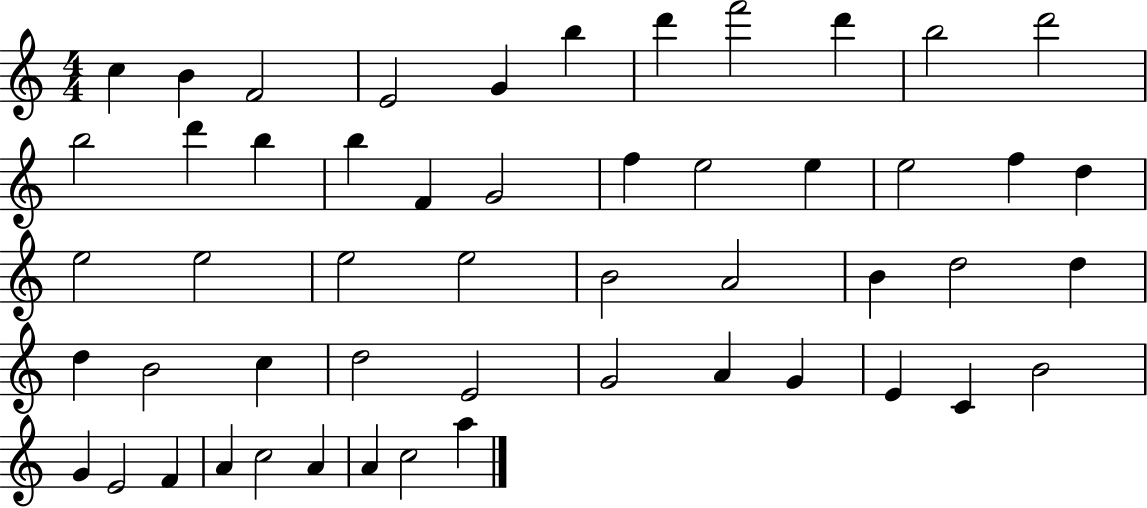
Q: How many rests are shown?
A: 0